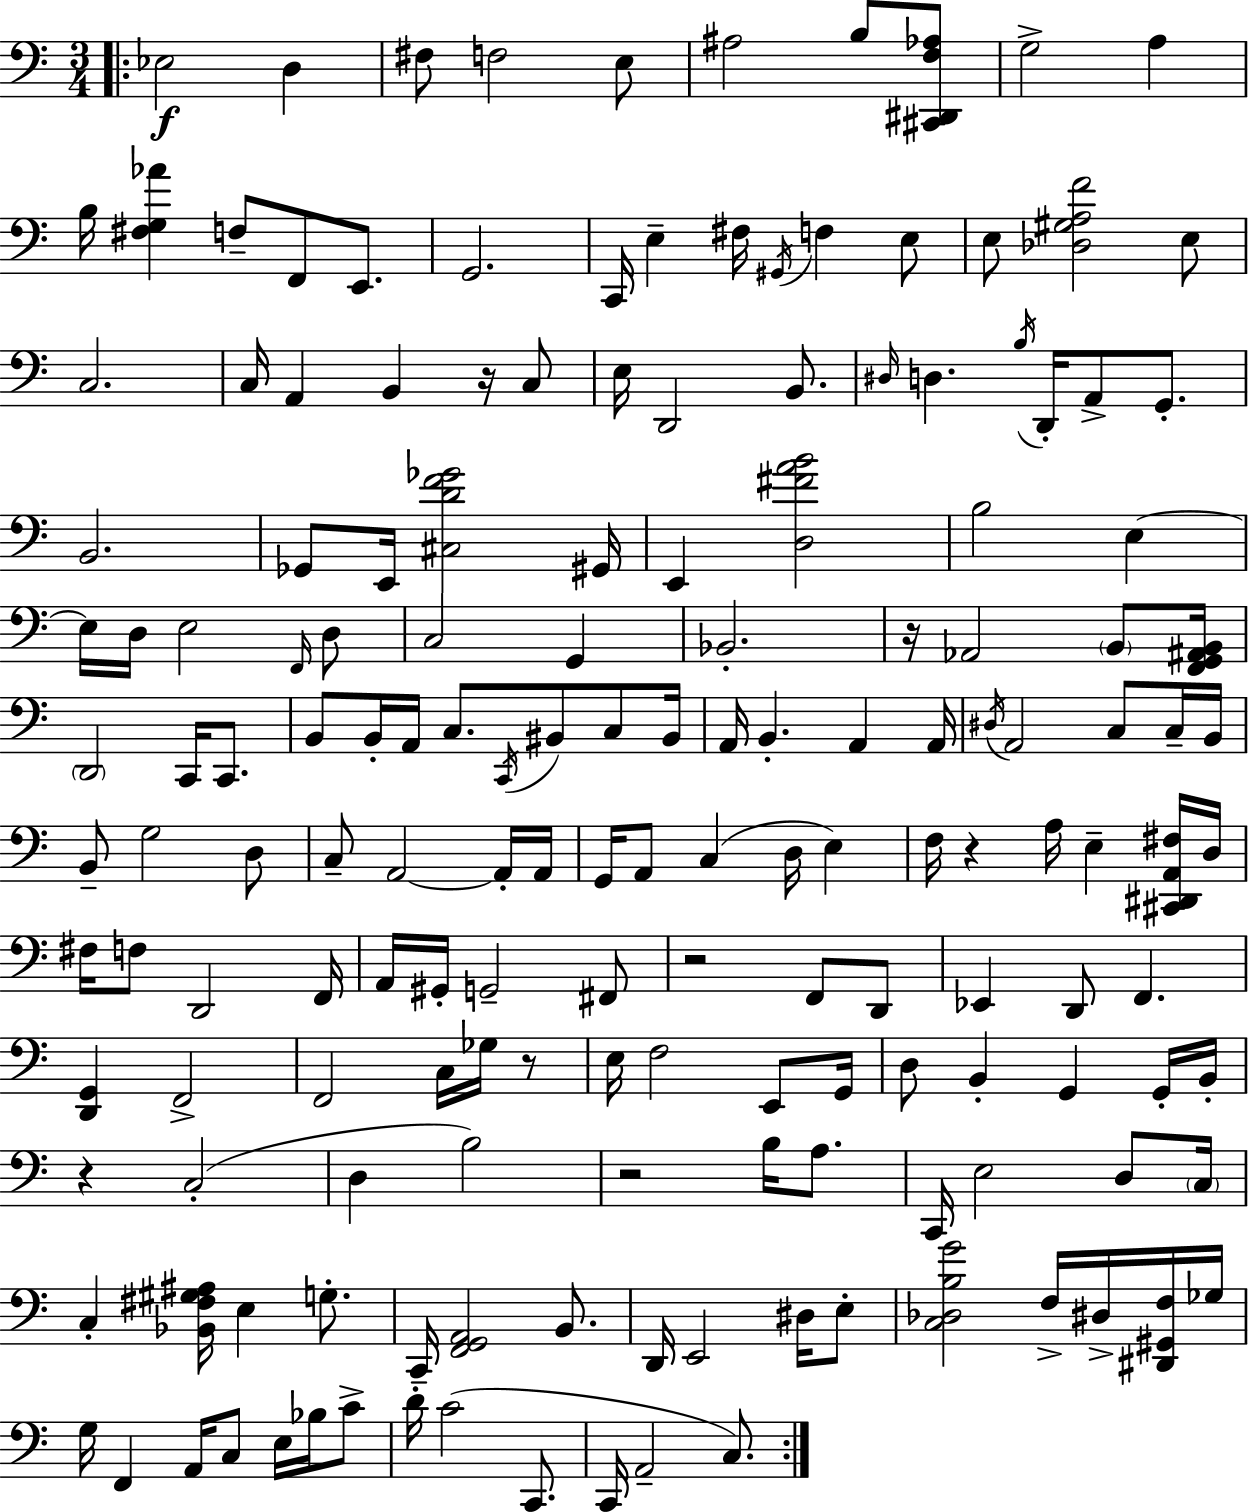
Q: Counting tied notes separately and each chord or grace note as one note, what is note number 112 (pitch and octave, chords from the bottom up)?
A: F2